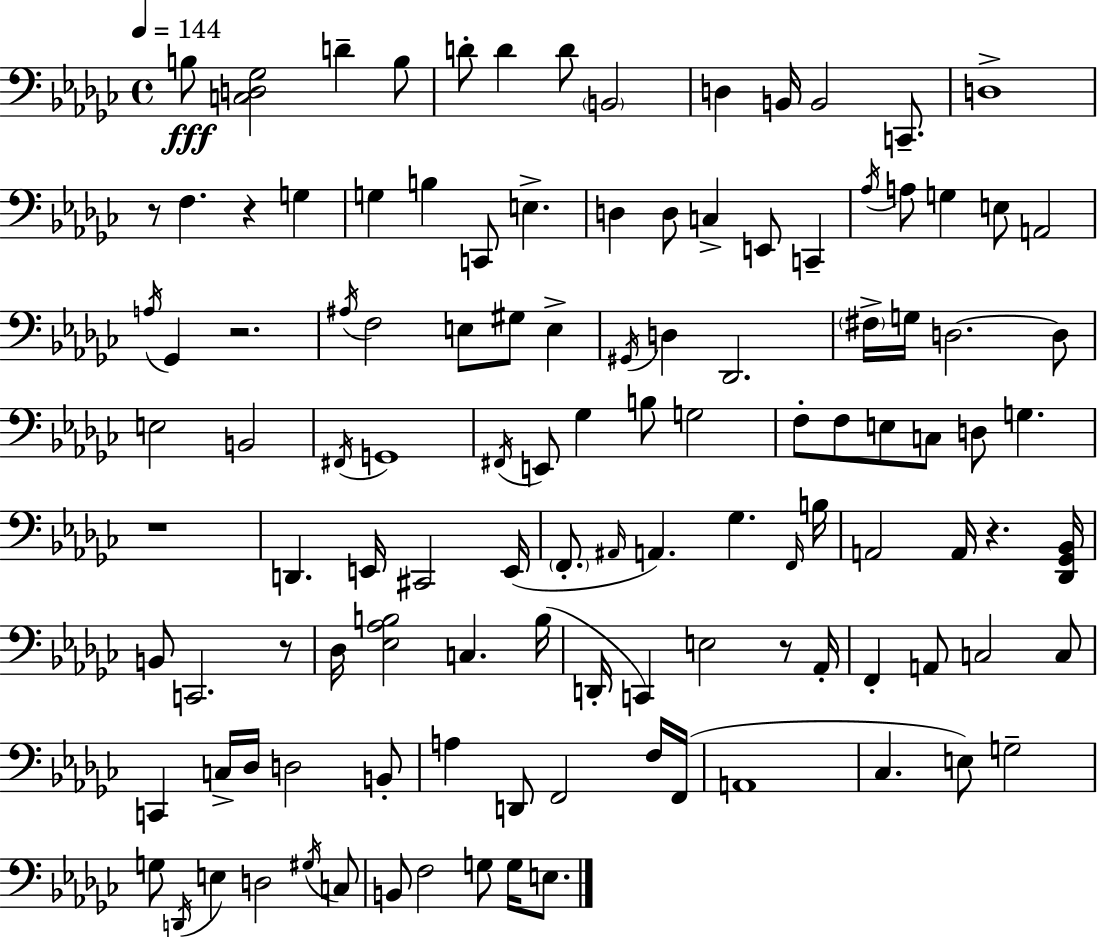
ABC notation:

X:1
T:
M:C
L:1/8
Q:1/4=144
K:Ebm clef=bass
!fff!=B, [=C,=D,G,]4 !tenuto!=D2 =B, | .=D =D2 =D =B,,4 | =D,2 =B,,/2 =B,,4 !tenuto!=C,,3/2 | !accent!=D,8 |
z F,3 z2 =G,2 | =G,2 =B,2 =C,, !accent!=E,3 | =D,2 =D, !accent!=C,2 =E,, !tenuto!=C,,2 | {/A,/2} =A, =G,2 =E, =A,,4 |
{/=A,/2} G,,2 z6 | {/^A,/2} F,4 =E, ^G, !accent!=E,2 | {/^G,,/2} =D,2 _D,,6 | !accent!^F,/2 =G,/2 =D,6- =D, |
=E,4 =B,,4 | {/^F,,/2} =G,,8 | {/^F,,/2} =E,, G,2 =B, =G,4 | .F, F, =E, =C, =D, =G,3 |
z8 | =D,,3 =E,,/2 ^C,,4 (=E,,/2 | .F,,3/2 {^A,,/2} =A,,3) G,3 {F,,/2} =B,/2 | =A,,4 =A,,/2 z3 [D,,G,,B,,]/2 |
=B,, =C,,6 z | D,/2 [E,A,=B,]4 =C,3 (=B,/2 | .=D,,/2 =C,,2) =E,4 z .A,,/2 | .F,,2 =A,, =C,4 =C, |
=C,,2 !accent!=C,/2 D,/2 =D,4 .=B,, | =A,2 =D,, F,,4 F,/2 (F,,/2 | =A,,8 | C,3 =E,) !tenuto!=G,4 |
=G, {/=D,,/2} =E,2 =D,4 {/^G,/2} =C, | =B,, F,4 =G, =G,/2 =E,3/2 |]